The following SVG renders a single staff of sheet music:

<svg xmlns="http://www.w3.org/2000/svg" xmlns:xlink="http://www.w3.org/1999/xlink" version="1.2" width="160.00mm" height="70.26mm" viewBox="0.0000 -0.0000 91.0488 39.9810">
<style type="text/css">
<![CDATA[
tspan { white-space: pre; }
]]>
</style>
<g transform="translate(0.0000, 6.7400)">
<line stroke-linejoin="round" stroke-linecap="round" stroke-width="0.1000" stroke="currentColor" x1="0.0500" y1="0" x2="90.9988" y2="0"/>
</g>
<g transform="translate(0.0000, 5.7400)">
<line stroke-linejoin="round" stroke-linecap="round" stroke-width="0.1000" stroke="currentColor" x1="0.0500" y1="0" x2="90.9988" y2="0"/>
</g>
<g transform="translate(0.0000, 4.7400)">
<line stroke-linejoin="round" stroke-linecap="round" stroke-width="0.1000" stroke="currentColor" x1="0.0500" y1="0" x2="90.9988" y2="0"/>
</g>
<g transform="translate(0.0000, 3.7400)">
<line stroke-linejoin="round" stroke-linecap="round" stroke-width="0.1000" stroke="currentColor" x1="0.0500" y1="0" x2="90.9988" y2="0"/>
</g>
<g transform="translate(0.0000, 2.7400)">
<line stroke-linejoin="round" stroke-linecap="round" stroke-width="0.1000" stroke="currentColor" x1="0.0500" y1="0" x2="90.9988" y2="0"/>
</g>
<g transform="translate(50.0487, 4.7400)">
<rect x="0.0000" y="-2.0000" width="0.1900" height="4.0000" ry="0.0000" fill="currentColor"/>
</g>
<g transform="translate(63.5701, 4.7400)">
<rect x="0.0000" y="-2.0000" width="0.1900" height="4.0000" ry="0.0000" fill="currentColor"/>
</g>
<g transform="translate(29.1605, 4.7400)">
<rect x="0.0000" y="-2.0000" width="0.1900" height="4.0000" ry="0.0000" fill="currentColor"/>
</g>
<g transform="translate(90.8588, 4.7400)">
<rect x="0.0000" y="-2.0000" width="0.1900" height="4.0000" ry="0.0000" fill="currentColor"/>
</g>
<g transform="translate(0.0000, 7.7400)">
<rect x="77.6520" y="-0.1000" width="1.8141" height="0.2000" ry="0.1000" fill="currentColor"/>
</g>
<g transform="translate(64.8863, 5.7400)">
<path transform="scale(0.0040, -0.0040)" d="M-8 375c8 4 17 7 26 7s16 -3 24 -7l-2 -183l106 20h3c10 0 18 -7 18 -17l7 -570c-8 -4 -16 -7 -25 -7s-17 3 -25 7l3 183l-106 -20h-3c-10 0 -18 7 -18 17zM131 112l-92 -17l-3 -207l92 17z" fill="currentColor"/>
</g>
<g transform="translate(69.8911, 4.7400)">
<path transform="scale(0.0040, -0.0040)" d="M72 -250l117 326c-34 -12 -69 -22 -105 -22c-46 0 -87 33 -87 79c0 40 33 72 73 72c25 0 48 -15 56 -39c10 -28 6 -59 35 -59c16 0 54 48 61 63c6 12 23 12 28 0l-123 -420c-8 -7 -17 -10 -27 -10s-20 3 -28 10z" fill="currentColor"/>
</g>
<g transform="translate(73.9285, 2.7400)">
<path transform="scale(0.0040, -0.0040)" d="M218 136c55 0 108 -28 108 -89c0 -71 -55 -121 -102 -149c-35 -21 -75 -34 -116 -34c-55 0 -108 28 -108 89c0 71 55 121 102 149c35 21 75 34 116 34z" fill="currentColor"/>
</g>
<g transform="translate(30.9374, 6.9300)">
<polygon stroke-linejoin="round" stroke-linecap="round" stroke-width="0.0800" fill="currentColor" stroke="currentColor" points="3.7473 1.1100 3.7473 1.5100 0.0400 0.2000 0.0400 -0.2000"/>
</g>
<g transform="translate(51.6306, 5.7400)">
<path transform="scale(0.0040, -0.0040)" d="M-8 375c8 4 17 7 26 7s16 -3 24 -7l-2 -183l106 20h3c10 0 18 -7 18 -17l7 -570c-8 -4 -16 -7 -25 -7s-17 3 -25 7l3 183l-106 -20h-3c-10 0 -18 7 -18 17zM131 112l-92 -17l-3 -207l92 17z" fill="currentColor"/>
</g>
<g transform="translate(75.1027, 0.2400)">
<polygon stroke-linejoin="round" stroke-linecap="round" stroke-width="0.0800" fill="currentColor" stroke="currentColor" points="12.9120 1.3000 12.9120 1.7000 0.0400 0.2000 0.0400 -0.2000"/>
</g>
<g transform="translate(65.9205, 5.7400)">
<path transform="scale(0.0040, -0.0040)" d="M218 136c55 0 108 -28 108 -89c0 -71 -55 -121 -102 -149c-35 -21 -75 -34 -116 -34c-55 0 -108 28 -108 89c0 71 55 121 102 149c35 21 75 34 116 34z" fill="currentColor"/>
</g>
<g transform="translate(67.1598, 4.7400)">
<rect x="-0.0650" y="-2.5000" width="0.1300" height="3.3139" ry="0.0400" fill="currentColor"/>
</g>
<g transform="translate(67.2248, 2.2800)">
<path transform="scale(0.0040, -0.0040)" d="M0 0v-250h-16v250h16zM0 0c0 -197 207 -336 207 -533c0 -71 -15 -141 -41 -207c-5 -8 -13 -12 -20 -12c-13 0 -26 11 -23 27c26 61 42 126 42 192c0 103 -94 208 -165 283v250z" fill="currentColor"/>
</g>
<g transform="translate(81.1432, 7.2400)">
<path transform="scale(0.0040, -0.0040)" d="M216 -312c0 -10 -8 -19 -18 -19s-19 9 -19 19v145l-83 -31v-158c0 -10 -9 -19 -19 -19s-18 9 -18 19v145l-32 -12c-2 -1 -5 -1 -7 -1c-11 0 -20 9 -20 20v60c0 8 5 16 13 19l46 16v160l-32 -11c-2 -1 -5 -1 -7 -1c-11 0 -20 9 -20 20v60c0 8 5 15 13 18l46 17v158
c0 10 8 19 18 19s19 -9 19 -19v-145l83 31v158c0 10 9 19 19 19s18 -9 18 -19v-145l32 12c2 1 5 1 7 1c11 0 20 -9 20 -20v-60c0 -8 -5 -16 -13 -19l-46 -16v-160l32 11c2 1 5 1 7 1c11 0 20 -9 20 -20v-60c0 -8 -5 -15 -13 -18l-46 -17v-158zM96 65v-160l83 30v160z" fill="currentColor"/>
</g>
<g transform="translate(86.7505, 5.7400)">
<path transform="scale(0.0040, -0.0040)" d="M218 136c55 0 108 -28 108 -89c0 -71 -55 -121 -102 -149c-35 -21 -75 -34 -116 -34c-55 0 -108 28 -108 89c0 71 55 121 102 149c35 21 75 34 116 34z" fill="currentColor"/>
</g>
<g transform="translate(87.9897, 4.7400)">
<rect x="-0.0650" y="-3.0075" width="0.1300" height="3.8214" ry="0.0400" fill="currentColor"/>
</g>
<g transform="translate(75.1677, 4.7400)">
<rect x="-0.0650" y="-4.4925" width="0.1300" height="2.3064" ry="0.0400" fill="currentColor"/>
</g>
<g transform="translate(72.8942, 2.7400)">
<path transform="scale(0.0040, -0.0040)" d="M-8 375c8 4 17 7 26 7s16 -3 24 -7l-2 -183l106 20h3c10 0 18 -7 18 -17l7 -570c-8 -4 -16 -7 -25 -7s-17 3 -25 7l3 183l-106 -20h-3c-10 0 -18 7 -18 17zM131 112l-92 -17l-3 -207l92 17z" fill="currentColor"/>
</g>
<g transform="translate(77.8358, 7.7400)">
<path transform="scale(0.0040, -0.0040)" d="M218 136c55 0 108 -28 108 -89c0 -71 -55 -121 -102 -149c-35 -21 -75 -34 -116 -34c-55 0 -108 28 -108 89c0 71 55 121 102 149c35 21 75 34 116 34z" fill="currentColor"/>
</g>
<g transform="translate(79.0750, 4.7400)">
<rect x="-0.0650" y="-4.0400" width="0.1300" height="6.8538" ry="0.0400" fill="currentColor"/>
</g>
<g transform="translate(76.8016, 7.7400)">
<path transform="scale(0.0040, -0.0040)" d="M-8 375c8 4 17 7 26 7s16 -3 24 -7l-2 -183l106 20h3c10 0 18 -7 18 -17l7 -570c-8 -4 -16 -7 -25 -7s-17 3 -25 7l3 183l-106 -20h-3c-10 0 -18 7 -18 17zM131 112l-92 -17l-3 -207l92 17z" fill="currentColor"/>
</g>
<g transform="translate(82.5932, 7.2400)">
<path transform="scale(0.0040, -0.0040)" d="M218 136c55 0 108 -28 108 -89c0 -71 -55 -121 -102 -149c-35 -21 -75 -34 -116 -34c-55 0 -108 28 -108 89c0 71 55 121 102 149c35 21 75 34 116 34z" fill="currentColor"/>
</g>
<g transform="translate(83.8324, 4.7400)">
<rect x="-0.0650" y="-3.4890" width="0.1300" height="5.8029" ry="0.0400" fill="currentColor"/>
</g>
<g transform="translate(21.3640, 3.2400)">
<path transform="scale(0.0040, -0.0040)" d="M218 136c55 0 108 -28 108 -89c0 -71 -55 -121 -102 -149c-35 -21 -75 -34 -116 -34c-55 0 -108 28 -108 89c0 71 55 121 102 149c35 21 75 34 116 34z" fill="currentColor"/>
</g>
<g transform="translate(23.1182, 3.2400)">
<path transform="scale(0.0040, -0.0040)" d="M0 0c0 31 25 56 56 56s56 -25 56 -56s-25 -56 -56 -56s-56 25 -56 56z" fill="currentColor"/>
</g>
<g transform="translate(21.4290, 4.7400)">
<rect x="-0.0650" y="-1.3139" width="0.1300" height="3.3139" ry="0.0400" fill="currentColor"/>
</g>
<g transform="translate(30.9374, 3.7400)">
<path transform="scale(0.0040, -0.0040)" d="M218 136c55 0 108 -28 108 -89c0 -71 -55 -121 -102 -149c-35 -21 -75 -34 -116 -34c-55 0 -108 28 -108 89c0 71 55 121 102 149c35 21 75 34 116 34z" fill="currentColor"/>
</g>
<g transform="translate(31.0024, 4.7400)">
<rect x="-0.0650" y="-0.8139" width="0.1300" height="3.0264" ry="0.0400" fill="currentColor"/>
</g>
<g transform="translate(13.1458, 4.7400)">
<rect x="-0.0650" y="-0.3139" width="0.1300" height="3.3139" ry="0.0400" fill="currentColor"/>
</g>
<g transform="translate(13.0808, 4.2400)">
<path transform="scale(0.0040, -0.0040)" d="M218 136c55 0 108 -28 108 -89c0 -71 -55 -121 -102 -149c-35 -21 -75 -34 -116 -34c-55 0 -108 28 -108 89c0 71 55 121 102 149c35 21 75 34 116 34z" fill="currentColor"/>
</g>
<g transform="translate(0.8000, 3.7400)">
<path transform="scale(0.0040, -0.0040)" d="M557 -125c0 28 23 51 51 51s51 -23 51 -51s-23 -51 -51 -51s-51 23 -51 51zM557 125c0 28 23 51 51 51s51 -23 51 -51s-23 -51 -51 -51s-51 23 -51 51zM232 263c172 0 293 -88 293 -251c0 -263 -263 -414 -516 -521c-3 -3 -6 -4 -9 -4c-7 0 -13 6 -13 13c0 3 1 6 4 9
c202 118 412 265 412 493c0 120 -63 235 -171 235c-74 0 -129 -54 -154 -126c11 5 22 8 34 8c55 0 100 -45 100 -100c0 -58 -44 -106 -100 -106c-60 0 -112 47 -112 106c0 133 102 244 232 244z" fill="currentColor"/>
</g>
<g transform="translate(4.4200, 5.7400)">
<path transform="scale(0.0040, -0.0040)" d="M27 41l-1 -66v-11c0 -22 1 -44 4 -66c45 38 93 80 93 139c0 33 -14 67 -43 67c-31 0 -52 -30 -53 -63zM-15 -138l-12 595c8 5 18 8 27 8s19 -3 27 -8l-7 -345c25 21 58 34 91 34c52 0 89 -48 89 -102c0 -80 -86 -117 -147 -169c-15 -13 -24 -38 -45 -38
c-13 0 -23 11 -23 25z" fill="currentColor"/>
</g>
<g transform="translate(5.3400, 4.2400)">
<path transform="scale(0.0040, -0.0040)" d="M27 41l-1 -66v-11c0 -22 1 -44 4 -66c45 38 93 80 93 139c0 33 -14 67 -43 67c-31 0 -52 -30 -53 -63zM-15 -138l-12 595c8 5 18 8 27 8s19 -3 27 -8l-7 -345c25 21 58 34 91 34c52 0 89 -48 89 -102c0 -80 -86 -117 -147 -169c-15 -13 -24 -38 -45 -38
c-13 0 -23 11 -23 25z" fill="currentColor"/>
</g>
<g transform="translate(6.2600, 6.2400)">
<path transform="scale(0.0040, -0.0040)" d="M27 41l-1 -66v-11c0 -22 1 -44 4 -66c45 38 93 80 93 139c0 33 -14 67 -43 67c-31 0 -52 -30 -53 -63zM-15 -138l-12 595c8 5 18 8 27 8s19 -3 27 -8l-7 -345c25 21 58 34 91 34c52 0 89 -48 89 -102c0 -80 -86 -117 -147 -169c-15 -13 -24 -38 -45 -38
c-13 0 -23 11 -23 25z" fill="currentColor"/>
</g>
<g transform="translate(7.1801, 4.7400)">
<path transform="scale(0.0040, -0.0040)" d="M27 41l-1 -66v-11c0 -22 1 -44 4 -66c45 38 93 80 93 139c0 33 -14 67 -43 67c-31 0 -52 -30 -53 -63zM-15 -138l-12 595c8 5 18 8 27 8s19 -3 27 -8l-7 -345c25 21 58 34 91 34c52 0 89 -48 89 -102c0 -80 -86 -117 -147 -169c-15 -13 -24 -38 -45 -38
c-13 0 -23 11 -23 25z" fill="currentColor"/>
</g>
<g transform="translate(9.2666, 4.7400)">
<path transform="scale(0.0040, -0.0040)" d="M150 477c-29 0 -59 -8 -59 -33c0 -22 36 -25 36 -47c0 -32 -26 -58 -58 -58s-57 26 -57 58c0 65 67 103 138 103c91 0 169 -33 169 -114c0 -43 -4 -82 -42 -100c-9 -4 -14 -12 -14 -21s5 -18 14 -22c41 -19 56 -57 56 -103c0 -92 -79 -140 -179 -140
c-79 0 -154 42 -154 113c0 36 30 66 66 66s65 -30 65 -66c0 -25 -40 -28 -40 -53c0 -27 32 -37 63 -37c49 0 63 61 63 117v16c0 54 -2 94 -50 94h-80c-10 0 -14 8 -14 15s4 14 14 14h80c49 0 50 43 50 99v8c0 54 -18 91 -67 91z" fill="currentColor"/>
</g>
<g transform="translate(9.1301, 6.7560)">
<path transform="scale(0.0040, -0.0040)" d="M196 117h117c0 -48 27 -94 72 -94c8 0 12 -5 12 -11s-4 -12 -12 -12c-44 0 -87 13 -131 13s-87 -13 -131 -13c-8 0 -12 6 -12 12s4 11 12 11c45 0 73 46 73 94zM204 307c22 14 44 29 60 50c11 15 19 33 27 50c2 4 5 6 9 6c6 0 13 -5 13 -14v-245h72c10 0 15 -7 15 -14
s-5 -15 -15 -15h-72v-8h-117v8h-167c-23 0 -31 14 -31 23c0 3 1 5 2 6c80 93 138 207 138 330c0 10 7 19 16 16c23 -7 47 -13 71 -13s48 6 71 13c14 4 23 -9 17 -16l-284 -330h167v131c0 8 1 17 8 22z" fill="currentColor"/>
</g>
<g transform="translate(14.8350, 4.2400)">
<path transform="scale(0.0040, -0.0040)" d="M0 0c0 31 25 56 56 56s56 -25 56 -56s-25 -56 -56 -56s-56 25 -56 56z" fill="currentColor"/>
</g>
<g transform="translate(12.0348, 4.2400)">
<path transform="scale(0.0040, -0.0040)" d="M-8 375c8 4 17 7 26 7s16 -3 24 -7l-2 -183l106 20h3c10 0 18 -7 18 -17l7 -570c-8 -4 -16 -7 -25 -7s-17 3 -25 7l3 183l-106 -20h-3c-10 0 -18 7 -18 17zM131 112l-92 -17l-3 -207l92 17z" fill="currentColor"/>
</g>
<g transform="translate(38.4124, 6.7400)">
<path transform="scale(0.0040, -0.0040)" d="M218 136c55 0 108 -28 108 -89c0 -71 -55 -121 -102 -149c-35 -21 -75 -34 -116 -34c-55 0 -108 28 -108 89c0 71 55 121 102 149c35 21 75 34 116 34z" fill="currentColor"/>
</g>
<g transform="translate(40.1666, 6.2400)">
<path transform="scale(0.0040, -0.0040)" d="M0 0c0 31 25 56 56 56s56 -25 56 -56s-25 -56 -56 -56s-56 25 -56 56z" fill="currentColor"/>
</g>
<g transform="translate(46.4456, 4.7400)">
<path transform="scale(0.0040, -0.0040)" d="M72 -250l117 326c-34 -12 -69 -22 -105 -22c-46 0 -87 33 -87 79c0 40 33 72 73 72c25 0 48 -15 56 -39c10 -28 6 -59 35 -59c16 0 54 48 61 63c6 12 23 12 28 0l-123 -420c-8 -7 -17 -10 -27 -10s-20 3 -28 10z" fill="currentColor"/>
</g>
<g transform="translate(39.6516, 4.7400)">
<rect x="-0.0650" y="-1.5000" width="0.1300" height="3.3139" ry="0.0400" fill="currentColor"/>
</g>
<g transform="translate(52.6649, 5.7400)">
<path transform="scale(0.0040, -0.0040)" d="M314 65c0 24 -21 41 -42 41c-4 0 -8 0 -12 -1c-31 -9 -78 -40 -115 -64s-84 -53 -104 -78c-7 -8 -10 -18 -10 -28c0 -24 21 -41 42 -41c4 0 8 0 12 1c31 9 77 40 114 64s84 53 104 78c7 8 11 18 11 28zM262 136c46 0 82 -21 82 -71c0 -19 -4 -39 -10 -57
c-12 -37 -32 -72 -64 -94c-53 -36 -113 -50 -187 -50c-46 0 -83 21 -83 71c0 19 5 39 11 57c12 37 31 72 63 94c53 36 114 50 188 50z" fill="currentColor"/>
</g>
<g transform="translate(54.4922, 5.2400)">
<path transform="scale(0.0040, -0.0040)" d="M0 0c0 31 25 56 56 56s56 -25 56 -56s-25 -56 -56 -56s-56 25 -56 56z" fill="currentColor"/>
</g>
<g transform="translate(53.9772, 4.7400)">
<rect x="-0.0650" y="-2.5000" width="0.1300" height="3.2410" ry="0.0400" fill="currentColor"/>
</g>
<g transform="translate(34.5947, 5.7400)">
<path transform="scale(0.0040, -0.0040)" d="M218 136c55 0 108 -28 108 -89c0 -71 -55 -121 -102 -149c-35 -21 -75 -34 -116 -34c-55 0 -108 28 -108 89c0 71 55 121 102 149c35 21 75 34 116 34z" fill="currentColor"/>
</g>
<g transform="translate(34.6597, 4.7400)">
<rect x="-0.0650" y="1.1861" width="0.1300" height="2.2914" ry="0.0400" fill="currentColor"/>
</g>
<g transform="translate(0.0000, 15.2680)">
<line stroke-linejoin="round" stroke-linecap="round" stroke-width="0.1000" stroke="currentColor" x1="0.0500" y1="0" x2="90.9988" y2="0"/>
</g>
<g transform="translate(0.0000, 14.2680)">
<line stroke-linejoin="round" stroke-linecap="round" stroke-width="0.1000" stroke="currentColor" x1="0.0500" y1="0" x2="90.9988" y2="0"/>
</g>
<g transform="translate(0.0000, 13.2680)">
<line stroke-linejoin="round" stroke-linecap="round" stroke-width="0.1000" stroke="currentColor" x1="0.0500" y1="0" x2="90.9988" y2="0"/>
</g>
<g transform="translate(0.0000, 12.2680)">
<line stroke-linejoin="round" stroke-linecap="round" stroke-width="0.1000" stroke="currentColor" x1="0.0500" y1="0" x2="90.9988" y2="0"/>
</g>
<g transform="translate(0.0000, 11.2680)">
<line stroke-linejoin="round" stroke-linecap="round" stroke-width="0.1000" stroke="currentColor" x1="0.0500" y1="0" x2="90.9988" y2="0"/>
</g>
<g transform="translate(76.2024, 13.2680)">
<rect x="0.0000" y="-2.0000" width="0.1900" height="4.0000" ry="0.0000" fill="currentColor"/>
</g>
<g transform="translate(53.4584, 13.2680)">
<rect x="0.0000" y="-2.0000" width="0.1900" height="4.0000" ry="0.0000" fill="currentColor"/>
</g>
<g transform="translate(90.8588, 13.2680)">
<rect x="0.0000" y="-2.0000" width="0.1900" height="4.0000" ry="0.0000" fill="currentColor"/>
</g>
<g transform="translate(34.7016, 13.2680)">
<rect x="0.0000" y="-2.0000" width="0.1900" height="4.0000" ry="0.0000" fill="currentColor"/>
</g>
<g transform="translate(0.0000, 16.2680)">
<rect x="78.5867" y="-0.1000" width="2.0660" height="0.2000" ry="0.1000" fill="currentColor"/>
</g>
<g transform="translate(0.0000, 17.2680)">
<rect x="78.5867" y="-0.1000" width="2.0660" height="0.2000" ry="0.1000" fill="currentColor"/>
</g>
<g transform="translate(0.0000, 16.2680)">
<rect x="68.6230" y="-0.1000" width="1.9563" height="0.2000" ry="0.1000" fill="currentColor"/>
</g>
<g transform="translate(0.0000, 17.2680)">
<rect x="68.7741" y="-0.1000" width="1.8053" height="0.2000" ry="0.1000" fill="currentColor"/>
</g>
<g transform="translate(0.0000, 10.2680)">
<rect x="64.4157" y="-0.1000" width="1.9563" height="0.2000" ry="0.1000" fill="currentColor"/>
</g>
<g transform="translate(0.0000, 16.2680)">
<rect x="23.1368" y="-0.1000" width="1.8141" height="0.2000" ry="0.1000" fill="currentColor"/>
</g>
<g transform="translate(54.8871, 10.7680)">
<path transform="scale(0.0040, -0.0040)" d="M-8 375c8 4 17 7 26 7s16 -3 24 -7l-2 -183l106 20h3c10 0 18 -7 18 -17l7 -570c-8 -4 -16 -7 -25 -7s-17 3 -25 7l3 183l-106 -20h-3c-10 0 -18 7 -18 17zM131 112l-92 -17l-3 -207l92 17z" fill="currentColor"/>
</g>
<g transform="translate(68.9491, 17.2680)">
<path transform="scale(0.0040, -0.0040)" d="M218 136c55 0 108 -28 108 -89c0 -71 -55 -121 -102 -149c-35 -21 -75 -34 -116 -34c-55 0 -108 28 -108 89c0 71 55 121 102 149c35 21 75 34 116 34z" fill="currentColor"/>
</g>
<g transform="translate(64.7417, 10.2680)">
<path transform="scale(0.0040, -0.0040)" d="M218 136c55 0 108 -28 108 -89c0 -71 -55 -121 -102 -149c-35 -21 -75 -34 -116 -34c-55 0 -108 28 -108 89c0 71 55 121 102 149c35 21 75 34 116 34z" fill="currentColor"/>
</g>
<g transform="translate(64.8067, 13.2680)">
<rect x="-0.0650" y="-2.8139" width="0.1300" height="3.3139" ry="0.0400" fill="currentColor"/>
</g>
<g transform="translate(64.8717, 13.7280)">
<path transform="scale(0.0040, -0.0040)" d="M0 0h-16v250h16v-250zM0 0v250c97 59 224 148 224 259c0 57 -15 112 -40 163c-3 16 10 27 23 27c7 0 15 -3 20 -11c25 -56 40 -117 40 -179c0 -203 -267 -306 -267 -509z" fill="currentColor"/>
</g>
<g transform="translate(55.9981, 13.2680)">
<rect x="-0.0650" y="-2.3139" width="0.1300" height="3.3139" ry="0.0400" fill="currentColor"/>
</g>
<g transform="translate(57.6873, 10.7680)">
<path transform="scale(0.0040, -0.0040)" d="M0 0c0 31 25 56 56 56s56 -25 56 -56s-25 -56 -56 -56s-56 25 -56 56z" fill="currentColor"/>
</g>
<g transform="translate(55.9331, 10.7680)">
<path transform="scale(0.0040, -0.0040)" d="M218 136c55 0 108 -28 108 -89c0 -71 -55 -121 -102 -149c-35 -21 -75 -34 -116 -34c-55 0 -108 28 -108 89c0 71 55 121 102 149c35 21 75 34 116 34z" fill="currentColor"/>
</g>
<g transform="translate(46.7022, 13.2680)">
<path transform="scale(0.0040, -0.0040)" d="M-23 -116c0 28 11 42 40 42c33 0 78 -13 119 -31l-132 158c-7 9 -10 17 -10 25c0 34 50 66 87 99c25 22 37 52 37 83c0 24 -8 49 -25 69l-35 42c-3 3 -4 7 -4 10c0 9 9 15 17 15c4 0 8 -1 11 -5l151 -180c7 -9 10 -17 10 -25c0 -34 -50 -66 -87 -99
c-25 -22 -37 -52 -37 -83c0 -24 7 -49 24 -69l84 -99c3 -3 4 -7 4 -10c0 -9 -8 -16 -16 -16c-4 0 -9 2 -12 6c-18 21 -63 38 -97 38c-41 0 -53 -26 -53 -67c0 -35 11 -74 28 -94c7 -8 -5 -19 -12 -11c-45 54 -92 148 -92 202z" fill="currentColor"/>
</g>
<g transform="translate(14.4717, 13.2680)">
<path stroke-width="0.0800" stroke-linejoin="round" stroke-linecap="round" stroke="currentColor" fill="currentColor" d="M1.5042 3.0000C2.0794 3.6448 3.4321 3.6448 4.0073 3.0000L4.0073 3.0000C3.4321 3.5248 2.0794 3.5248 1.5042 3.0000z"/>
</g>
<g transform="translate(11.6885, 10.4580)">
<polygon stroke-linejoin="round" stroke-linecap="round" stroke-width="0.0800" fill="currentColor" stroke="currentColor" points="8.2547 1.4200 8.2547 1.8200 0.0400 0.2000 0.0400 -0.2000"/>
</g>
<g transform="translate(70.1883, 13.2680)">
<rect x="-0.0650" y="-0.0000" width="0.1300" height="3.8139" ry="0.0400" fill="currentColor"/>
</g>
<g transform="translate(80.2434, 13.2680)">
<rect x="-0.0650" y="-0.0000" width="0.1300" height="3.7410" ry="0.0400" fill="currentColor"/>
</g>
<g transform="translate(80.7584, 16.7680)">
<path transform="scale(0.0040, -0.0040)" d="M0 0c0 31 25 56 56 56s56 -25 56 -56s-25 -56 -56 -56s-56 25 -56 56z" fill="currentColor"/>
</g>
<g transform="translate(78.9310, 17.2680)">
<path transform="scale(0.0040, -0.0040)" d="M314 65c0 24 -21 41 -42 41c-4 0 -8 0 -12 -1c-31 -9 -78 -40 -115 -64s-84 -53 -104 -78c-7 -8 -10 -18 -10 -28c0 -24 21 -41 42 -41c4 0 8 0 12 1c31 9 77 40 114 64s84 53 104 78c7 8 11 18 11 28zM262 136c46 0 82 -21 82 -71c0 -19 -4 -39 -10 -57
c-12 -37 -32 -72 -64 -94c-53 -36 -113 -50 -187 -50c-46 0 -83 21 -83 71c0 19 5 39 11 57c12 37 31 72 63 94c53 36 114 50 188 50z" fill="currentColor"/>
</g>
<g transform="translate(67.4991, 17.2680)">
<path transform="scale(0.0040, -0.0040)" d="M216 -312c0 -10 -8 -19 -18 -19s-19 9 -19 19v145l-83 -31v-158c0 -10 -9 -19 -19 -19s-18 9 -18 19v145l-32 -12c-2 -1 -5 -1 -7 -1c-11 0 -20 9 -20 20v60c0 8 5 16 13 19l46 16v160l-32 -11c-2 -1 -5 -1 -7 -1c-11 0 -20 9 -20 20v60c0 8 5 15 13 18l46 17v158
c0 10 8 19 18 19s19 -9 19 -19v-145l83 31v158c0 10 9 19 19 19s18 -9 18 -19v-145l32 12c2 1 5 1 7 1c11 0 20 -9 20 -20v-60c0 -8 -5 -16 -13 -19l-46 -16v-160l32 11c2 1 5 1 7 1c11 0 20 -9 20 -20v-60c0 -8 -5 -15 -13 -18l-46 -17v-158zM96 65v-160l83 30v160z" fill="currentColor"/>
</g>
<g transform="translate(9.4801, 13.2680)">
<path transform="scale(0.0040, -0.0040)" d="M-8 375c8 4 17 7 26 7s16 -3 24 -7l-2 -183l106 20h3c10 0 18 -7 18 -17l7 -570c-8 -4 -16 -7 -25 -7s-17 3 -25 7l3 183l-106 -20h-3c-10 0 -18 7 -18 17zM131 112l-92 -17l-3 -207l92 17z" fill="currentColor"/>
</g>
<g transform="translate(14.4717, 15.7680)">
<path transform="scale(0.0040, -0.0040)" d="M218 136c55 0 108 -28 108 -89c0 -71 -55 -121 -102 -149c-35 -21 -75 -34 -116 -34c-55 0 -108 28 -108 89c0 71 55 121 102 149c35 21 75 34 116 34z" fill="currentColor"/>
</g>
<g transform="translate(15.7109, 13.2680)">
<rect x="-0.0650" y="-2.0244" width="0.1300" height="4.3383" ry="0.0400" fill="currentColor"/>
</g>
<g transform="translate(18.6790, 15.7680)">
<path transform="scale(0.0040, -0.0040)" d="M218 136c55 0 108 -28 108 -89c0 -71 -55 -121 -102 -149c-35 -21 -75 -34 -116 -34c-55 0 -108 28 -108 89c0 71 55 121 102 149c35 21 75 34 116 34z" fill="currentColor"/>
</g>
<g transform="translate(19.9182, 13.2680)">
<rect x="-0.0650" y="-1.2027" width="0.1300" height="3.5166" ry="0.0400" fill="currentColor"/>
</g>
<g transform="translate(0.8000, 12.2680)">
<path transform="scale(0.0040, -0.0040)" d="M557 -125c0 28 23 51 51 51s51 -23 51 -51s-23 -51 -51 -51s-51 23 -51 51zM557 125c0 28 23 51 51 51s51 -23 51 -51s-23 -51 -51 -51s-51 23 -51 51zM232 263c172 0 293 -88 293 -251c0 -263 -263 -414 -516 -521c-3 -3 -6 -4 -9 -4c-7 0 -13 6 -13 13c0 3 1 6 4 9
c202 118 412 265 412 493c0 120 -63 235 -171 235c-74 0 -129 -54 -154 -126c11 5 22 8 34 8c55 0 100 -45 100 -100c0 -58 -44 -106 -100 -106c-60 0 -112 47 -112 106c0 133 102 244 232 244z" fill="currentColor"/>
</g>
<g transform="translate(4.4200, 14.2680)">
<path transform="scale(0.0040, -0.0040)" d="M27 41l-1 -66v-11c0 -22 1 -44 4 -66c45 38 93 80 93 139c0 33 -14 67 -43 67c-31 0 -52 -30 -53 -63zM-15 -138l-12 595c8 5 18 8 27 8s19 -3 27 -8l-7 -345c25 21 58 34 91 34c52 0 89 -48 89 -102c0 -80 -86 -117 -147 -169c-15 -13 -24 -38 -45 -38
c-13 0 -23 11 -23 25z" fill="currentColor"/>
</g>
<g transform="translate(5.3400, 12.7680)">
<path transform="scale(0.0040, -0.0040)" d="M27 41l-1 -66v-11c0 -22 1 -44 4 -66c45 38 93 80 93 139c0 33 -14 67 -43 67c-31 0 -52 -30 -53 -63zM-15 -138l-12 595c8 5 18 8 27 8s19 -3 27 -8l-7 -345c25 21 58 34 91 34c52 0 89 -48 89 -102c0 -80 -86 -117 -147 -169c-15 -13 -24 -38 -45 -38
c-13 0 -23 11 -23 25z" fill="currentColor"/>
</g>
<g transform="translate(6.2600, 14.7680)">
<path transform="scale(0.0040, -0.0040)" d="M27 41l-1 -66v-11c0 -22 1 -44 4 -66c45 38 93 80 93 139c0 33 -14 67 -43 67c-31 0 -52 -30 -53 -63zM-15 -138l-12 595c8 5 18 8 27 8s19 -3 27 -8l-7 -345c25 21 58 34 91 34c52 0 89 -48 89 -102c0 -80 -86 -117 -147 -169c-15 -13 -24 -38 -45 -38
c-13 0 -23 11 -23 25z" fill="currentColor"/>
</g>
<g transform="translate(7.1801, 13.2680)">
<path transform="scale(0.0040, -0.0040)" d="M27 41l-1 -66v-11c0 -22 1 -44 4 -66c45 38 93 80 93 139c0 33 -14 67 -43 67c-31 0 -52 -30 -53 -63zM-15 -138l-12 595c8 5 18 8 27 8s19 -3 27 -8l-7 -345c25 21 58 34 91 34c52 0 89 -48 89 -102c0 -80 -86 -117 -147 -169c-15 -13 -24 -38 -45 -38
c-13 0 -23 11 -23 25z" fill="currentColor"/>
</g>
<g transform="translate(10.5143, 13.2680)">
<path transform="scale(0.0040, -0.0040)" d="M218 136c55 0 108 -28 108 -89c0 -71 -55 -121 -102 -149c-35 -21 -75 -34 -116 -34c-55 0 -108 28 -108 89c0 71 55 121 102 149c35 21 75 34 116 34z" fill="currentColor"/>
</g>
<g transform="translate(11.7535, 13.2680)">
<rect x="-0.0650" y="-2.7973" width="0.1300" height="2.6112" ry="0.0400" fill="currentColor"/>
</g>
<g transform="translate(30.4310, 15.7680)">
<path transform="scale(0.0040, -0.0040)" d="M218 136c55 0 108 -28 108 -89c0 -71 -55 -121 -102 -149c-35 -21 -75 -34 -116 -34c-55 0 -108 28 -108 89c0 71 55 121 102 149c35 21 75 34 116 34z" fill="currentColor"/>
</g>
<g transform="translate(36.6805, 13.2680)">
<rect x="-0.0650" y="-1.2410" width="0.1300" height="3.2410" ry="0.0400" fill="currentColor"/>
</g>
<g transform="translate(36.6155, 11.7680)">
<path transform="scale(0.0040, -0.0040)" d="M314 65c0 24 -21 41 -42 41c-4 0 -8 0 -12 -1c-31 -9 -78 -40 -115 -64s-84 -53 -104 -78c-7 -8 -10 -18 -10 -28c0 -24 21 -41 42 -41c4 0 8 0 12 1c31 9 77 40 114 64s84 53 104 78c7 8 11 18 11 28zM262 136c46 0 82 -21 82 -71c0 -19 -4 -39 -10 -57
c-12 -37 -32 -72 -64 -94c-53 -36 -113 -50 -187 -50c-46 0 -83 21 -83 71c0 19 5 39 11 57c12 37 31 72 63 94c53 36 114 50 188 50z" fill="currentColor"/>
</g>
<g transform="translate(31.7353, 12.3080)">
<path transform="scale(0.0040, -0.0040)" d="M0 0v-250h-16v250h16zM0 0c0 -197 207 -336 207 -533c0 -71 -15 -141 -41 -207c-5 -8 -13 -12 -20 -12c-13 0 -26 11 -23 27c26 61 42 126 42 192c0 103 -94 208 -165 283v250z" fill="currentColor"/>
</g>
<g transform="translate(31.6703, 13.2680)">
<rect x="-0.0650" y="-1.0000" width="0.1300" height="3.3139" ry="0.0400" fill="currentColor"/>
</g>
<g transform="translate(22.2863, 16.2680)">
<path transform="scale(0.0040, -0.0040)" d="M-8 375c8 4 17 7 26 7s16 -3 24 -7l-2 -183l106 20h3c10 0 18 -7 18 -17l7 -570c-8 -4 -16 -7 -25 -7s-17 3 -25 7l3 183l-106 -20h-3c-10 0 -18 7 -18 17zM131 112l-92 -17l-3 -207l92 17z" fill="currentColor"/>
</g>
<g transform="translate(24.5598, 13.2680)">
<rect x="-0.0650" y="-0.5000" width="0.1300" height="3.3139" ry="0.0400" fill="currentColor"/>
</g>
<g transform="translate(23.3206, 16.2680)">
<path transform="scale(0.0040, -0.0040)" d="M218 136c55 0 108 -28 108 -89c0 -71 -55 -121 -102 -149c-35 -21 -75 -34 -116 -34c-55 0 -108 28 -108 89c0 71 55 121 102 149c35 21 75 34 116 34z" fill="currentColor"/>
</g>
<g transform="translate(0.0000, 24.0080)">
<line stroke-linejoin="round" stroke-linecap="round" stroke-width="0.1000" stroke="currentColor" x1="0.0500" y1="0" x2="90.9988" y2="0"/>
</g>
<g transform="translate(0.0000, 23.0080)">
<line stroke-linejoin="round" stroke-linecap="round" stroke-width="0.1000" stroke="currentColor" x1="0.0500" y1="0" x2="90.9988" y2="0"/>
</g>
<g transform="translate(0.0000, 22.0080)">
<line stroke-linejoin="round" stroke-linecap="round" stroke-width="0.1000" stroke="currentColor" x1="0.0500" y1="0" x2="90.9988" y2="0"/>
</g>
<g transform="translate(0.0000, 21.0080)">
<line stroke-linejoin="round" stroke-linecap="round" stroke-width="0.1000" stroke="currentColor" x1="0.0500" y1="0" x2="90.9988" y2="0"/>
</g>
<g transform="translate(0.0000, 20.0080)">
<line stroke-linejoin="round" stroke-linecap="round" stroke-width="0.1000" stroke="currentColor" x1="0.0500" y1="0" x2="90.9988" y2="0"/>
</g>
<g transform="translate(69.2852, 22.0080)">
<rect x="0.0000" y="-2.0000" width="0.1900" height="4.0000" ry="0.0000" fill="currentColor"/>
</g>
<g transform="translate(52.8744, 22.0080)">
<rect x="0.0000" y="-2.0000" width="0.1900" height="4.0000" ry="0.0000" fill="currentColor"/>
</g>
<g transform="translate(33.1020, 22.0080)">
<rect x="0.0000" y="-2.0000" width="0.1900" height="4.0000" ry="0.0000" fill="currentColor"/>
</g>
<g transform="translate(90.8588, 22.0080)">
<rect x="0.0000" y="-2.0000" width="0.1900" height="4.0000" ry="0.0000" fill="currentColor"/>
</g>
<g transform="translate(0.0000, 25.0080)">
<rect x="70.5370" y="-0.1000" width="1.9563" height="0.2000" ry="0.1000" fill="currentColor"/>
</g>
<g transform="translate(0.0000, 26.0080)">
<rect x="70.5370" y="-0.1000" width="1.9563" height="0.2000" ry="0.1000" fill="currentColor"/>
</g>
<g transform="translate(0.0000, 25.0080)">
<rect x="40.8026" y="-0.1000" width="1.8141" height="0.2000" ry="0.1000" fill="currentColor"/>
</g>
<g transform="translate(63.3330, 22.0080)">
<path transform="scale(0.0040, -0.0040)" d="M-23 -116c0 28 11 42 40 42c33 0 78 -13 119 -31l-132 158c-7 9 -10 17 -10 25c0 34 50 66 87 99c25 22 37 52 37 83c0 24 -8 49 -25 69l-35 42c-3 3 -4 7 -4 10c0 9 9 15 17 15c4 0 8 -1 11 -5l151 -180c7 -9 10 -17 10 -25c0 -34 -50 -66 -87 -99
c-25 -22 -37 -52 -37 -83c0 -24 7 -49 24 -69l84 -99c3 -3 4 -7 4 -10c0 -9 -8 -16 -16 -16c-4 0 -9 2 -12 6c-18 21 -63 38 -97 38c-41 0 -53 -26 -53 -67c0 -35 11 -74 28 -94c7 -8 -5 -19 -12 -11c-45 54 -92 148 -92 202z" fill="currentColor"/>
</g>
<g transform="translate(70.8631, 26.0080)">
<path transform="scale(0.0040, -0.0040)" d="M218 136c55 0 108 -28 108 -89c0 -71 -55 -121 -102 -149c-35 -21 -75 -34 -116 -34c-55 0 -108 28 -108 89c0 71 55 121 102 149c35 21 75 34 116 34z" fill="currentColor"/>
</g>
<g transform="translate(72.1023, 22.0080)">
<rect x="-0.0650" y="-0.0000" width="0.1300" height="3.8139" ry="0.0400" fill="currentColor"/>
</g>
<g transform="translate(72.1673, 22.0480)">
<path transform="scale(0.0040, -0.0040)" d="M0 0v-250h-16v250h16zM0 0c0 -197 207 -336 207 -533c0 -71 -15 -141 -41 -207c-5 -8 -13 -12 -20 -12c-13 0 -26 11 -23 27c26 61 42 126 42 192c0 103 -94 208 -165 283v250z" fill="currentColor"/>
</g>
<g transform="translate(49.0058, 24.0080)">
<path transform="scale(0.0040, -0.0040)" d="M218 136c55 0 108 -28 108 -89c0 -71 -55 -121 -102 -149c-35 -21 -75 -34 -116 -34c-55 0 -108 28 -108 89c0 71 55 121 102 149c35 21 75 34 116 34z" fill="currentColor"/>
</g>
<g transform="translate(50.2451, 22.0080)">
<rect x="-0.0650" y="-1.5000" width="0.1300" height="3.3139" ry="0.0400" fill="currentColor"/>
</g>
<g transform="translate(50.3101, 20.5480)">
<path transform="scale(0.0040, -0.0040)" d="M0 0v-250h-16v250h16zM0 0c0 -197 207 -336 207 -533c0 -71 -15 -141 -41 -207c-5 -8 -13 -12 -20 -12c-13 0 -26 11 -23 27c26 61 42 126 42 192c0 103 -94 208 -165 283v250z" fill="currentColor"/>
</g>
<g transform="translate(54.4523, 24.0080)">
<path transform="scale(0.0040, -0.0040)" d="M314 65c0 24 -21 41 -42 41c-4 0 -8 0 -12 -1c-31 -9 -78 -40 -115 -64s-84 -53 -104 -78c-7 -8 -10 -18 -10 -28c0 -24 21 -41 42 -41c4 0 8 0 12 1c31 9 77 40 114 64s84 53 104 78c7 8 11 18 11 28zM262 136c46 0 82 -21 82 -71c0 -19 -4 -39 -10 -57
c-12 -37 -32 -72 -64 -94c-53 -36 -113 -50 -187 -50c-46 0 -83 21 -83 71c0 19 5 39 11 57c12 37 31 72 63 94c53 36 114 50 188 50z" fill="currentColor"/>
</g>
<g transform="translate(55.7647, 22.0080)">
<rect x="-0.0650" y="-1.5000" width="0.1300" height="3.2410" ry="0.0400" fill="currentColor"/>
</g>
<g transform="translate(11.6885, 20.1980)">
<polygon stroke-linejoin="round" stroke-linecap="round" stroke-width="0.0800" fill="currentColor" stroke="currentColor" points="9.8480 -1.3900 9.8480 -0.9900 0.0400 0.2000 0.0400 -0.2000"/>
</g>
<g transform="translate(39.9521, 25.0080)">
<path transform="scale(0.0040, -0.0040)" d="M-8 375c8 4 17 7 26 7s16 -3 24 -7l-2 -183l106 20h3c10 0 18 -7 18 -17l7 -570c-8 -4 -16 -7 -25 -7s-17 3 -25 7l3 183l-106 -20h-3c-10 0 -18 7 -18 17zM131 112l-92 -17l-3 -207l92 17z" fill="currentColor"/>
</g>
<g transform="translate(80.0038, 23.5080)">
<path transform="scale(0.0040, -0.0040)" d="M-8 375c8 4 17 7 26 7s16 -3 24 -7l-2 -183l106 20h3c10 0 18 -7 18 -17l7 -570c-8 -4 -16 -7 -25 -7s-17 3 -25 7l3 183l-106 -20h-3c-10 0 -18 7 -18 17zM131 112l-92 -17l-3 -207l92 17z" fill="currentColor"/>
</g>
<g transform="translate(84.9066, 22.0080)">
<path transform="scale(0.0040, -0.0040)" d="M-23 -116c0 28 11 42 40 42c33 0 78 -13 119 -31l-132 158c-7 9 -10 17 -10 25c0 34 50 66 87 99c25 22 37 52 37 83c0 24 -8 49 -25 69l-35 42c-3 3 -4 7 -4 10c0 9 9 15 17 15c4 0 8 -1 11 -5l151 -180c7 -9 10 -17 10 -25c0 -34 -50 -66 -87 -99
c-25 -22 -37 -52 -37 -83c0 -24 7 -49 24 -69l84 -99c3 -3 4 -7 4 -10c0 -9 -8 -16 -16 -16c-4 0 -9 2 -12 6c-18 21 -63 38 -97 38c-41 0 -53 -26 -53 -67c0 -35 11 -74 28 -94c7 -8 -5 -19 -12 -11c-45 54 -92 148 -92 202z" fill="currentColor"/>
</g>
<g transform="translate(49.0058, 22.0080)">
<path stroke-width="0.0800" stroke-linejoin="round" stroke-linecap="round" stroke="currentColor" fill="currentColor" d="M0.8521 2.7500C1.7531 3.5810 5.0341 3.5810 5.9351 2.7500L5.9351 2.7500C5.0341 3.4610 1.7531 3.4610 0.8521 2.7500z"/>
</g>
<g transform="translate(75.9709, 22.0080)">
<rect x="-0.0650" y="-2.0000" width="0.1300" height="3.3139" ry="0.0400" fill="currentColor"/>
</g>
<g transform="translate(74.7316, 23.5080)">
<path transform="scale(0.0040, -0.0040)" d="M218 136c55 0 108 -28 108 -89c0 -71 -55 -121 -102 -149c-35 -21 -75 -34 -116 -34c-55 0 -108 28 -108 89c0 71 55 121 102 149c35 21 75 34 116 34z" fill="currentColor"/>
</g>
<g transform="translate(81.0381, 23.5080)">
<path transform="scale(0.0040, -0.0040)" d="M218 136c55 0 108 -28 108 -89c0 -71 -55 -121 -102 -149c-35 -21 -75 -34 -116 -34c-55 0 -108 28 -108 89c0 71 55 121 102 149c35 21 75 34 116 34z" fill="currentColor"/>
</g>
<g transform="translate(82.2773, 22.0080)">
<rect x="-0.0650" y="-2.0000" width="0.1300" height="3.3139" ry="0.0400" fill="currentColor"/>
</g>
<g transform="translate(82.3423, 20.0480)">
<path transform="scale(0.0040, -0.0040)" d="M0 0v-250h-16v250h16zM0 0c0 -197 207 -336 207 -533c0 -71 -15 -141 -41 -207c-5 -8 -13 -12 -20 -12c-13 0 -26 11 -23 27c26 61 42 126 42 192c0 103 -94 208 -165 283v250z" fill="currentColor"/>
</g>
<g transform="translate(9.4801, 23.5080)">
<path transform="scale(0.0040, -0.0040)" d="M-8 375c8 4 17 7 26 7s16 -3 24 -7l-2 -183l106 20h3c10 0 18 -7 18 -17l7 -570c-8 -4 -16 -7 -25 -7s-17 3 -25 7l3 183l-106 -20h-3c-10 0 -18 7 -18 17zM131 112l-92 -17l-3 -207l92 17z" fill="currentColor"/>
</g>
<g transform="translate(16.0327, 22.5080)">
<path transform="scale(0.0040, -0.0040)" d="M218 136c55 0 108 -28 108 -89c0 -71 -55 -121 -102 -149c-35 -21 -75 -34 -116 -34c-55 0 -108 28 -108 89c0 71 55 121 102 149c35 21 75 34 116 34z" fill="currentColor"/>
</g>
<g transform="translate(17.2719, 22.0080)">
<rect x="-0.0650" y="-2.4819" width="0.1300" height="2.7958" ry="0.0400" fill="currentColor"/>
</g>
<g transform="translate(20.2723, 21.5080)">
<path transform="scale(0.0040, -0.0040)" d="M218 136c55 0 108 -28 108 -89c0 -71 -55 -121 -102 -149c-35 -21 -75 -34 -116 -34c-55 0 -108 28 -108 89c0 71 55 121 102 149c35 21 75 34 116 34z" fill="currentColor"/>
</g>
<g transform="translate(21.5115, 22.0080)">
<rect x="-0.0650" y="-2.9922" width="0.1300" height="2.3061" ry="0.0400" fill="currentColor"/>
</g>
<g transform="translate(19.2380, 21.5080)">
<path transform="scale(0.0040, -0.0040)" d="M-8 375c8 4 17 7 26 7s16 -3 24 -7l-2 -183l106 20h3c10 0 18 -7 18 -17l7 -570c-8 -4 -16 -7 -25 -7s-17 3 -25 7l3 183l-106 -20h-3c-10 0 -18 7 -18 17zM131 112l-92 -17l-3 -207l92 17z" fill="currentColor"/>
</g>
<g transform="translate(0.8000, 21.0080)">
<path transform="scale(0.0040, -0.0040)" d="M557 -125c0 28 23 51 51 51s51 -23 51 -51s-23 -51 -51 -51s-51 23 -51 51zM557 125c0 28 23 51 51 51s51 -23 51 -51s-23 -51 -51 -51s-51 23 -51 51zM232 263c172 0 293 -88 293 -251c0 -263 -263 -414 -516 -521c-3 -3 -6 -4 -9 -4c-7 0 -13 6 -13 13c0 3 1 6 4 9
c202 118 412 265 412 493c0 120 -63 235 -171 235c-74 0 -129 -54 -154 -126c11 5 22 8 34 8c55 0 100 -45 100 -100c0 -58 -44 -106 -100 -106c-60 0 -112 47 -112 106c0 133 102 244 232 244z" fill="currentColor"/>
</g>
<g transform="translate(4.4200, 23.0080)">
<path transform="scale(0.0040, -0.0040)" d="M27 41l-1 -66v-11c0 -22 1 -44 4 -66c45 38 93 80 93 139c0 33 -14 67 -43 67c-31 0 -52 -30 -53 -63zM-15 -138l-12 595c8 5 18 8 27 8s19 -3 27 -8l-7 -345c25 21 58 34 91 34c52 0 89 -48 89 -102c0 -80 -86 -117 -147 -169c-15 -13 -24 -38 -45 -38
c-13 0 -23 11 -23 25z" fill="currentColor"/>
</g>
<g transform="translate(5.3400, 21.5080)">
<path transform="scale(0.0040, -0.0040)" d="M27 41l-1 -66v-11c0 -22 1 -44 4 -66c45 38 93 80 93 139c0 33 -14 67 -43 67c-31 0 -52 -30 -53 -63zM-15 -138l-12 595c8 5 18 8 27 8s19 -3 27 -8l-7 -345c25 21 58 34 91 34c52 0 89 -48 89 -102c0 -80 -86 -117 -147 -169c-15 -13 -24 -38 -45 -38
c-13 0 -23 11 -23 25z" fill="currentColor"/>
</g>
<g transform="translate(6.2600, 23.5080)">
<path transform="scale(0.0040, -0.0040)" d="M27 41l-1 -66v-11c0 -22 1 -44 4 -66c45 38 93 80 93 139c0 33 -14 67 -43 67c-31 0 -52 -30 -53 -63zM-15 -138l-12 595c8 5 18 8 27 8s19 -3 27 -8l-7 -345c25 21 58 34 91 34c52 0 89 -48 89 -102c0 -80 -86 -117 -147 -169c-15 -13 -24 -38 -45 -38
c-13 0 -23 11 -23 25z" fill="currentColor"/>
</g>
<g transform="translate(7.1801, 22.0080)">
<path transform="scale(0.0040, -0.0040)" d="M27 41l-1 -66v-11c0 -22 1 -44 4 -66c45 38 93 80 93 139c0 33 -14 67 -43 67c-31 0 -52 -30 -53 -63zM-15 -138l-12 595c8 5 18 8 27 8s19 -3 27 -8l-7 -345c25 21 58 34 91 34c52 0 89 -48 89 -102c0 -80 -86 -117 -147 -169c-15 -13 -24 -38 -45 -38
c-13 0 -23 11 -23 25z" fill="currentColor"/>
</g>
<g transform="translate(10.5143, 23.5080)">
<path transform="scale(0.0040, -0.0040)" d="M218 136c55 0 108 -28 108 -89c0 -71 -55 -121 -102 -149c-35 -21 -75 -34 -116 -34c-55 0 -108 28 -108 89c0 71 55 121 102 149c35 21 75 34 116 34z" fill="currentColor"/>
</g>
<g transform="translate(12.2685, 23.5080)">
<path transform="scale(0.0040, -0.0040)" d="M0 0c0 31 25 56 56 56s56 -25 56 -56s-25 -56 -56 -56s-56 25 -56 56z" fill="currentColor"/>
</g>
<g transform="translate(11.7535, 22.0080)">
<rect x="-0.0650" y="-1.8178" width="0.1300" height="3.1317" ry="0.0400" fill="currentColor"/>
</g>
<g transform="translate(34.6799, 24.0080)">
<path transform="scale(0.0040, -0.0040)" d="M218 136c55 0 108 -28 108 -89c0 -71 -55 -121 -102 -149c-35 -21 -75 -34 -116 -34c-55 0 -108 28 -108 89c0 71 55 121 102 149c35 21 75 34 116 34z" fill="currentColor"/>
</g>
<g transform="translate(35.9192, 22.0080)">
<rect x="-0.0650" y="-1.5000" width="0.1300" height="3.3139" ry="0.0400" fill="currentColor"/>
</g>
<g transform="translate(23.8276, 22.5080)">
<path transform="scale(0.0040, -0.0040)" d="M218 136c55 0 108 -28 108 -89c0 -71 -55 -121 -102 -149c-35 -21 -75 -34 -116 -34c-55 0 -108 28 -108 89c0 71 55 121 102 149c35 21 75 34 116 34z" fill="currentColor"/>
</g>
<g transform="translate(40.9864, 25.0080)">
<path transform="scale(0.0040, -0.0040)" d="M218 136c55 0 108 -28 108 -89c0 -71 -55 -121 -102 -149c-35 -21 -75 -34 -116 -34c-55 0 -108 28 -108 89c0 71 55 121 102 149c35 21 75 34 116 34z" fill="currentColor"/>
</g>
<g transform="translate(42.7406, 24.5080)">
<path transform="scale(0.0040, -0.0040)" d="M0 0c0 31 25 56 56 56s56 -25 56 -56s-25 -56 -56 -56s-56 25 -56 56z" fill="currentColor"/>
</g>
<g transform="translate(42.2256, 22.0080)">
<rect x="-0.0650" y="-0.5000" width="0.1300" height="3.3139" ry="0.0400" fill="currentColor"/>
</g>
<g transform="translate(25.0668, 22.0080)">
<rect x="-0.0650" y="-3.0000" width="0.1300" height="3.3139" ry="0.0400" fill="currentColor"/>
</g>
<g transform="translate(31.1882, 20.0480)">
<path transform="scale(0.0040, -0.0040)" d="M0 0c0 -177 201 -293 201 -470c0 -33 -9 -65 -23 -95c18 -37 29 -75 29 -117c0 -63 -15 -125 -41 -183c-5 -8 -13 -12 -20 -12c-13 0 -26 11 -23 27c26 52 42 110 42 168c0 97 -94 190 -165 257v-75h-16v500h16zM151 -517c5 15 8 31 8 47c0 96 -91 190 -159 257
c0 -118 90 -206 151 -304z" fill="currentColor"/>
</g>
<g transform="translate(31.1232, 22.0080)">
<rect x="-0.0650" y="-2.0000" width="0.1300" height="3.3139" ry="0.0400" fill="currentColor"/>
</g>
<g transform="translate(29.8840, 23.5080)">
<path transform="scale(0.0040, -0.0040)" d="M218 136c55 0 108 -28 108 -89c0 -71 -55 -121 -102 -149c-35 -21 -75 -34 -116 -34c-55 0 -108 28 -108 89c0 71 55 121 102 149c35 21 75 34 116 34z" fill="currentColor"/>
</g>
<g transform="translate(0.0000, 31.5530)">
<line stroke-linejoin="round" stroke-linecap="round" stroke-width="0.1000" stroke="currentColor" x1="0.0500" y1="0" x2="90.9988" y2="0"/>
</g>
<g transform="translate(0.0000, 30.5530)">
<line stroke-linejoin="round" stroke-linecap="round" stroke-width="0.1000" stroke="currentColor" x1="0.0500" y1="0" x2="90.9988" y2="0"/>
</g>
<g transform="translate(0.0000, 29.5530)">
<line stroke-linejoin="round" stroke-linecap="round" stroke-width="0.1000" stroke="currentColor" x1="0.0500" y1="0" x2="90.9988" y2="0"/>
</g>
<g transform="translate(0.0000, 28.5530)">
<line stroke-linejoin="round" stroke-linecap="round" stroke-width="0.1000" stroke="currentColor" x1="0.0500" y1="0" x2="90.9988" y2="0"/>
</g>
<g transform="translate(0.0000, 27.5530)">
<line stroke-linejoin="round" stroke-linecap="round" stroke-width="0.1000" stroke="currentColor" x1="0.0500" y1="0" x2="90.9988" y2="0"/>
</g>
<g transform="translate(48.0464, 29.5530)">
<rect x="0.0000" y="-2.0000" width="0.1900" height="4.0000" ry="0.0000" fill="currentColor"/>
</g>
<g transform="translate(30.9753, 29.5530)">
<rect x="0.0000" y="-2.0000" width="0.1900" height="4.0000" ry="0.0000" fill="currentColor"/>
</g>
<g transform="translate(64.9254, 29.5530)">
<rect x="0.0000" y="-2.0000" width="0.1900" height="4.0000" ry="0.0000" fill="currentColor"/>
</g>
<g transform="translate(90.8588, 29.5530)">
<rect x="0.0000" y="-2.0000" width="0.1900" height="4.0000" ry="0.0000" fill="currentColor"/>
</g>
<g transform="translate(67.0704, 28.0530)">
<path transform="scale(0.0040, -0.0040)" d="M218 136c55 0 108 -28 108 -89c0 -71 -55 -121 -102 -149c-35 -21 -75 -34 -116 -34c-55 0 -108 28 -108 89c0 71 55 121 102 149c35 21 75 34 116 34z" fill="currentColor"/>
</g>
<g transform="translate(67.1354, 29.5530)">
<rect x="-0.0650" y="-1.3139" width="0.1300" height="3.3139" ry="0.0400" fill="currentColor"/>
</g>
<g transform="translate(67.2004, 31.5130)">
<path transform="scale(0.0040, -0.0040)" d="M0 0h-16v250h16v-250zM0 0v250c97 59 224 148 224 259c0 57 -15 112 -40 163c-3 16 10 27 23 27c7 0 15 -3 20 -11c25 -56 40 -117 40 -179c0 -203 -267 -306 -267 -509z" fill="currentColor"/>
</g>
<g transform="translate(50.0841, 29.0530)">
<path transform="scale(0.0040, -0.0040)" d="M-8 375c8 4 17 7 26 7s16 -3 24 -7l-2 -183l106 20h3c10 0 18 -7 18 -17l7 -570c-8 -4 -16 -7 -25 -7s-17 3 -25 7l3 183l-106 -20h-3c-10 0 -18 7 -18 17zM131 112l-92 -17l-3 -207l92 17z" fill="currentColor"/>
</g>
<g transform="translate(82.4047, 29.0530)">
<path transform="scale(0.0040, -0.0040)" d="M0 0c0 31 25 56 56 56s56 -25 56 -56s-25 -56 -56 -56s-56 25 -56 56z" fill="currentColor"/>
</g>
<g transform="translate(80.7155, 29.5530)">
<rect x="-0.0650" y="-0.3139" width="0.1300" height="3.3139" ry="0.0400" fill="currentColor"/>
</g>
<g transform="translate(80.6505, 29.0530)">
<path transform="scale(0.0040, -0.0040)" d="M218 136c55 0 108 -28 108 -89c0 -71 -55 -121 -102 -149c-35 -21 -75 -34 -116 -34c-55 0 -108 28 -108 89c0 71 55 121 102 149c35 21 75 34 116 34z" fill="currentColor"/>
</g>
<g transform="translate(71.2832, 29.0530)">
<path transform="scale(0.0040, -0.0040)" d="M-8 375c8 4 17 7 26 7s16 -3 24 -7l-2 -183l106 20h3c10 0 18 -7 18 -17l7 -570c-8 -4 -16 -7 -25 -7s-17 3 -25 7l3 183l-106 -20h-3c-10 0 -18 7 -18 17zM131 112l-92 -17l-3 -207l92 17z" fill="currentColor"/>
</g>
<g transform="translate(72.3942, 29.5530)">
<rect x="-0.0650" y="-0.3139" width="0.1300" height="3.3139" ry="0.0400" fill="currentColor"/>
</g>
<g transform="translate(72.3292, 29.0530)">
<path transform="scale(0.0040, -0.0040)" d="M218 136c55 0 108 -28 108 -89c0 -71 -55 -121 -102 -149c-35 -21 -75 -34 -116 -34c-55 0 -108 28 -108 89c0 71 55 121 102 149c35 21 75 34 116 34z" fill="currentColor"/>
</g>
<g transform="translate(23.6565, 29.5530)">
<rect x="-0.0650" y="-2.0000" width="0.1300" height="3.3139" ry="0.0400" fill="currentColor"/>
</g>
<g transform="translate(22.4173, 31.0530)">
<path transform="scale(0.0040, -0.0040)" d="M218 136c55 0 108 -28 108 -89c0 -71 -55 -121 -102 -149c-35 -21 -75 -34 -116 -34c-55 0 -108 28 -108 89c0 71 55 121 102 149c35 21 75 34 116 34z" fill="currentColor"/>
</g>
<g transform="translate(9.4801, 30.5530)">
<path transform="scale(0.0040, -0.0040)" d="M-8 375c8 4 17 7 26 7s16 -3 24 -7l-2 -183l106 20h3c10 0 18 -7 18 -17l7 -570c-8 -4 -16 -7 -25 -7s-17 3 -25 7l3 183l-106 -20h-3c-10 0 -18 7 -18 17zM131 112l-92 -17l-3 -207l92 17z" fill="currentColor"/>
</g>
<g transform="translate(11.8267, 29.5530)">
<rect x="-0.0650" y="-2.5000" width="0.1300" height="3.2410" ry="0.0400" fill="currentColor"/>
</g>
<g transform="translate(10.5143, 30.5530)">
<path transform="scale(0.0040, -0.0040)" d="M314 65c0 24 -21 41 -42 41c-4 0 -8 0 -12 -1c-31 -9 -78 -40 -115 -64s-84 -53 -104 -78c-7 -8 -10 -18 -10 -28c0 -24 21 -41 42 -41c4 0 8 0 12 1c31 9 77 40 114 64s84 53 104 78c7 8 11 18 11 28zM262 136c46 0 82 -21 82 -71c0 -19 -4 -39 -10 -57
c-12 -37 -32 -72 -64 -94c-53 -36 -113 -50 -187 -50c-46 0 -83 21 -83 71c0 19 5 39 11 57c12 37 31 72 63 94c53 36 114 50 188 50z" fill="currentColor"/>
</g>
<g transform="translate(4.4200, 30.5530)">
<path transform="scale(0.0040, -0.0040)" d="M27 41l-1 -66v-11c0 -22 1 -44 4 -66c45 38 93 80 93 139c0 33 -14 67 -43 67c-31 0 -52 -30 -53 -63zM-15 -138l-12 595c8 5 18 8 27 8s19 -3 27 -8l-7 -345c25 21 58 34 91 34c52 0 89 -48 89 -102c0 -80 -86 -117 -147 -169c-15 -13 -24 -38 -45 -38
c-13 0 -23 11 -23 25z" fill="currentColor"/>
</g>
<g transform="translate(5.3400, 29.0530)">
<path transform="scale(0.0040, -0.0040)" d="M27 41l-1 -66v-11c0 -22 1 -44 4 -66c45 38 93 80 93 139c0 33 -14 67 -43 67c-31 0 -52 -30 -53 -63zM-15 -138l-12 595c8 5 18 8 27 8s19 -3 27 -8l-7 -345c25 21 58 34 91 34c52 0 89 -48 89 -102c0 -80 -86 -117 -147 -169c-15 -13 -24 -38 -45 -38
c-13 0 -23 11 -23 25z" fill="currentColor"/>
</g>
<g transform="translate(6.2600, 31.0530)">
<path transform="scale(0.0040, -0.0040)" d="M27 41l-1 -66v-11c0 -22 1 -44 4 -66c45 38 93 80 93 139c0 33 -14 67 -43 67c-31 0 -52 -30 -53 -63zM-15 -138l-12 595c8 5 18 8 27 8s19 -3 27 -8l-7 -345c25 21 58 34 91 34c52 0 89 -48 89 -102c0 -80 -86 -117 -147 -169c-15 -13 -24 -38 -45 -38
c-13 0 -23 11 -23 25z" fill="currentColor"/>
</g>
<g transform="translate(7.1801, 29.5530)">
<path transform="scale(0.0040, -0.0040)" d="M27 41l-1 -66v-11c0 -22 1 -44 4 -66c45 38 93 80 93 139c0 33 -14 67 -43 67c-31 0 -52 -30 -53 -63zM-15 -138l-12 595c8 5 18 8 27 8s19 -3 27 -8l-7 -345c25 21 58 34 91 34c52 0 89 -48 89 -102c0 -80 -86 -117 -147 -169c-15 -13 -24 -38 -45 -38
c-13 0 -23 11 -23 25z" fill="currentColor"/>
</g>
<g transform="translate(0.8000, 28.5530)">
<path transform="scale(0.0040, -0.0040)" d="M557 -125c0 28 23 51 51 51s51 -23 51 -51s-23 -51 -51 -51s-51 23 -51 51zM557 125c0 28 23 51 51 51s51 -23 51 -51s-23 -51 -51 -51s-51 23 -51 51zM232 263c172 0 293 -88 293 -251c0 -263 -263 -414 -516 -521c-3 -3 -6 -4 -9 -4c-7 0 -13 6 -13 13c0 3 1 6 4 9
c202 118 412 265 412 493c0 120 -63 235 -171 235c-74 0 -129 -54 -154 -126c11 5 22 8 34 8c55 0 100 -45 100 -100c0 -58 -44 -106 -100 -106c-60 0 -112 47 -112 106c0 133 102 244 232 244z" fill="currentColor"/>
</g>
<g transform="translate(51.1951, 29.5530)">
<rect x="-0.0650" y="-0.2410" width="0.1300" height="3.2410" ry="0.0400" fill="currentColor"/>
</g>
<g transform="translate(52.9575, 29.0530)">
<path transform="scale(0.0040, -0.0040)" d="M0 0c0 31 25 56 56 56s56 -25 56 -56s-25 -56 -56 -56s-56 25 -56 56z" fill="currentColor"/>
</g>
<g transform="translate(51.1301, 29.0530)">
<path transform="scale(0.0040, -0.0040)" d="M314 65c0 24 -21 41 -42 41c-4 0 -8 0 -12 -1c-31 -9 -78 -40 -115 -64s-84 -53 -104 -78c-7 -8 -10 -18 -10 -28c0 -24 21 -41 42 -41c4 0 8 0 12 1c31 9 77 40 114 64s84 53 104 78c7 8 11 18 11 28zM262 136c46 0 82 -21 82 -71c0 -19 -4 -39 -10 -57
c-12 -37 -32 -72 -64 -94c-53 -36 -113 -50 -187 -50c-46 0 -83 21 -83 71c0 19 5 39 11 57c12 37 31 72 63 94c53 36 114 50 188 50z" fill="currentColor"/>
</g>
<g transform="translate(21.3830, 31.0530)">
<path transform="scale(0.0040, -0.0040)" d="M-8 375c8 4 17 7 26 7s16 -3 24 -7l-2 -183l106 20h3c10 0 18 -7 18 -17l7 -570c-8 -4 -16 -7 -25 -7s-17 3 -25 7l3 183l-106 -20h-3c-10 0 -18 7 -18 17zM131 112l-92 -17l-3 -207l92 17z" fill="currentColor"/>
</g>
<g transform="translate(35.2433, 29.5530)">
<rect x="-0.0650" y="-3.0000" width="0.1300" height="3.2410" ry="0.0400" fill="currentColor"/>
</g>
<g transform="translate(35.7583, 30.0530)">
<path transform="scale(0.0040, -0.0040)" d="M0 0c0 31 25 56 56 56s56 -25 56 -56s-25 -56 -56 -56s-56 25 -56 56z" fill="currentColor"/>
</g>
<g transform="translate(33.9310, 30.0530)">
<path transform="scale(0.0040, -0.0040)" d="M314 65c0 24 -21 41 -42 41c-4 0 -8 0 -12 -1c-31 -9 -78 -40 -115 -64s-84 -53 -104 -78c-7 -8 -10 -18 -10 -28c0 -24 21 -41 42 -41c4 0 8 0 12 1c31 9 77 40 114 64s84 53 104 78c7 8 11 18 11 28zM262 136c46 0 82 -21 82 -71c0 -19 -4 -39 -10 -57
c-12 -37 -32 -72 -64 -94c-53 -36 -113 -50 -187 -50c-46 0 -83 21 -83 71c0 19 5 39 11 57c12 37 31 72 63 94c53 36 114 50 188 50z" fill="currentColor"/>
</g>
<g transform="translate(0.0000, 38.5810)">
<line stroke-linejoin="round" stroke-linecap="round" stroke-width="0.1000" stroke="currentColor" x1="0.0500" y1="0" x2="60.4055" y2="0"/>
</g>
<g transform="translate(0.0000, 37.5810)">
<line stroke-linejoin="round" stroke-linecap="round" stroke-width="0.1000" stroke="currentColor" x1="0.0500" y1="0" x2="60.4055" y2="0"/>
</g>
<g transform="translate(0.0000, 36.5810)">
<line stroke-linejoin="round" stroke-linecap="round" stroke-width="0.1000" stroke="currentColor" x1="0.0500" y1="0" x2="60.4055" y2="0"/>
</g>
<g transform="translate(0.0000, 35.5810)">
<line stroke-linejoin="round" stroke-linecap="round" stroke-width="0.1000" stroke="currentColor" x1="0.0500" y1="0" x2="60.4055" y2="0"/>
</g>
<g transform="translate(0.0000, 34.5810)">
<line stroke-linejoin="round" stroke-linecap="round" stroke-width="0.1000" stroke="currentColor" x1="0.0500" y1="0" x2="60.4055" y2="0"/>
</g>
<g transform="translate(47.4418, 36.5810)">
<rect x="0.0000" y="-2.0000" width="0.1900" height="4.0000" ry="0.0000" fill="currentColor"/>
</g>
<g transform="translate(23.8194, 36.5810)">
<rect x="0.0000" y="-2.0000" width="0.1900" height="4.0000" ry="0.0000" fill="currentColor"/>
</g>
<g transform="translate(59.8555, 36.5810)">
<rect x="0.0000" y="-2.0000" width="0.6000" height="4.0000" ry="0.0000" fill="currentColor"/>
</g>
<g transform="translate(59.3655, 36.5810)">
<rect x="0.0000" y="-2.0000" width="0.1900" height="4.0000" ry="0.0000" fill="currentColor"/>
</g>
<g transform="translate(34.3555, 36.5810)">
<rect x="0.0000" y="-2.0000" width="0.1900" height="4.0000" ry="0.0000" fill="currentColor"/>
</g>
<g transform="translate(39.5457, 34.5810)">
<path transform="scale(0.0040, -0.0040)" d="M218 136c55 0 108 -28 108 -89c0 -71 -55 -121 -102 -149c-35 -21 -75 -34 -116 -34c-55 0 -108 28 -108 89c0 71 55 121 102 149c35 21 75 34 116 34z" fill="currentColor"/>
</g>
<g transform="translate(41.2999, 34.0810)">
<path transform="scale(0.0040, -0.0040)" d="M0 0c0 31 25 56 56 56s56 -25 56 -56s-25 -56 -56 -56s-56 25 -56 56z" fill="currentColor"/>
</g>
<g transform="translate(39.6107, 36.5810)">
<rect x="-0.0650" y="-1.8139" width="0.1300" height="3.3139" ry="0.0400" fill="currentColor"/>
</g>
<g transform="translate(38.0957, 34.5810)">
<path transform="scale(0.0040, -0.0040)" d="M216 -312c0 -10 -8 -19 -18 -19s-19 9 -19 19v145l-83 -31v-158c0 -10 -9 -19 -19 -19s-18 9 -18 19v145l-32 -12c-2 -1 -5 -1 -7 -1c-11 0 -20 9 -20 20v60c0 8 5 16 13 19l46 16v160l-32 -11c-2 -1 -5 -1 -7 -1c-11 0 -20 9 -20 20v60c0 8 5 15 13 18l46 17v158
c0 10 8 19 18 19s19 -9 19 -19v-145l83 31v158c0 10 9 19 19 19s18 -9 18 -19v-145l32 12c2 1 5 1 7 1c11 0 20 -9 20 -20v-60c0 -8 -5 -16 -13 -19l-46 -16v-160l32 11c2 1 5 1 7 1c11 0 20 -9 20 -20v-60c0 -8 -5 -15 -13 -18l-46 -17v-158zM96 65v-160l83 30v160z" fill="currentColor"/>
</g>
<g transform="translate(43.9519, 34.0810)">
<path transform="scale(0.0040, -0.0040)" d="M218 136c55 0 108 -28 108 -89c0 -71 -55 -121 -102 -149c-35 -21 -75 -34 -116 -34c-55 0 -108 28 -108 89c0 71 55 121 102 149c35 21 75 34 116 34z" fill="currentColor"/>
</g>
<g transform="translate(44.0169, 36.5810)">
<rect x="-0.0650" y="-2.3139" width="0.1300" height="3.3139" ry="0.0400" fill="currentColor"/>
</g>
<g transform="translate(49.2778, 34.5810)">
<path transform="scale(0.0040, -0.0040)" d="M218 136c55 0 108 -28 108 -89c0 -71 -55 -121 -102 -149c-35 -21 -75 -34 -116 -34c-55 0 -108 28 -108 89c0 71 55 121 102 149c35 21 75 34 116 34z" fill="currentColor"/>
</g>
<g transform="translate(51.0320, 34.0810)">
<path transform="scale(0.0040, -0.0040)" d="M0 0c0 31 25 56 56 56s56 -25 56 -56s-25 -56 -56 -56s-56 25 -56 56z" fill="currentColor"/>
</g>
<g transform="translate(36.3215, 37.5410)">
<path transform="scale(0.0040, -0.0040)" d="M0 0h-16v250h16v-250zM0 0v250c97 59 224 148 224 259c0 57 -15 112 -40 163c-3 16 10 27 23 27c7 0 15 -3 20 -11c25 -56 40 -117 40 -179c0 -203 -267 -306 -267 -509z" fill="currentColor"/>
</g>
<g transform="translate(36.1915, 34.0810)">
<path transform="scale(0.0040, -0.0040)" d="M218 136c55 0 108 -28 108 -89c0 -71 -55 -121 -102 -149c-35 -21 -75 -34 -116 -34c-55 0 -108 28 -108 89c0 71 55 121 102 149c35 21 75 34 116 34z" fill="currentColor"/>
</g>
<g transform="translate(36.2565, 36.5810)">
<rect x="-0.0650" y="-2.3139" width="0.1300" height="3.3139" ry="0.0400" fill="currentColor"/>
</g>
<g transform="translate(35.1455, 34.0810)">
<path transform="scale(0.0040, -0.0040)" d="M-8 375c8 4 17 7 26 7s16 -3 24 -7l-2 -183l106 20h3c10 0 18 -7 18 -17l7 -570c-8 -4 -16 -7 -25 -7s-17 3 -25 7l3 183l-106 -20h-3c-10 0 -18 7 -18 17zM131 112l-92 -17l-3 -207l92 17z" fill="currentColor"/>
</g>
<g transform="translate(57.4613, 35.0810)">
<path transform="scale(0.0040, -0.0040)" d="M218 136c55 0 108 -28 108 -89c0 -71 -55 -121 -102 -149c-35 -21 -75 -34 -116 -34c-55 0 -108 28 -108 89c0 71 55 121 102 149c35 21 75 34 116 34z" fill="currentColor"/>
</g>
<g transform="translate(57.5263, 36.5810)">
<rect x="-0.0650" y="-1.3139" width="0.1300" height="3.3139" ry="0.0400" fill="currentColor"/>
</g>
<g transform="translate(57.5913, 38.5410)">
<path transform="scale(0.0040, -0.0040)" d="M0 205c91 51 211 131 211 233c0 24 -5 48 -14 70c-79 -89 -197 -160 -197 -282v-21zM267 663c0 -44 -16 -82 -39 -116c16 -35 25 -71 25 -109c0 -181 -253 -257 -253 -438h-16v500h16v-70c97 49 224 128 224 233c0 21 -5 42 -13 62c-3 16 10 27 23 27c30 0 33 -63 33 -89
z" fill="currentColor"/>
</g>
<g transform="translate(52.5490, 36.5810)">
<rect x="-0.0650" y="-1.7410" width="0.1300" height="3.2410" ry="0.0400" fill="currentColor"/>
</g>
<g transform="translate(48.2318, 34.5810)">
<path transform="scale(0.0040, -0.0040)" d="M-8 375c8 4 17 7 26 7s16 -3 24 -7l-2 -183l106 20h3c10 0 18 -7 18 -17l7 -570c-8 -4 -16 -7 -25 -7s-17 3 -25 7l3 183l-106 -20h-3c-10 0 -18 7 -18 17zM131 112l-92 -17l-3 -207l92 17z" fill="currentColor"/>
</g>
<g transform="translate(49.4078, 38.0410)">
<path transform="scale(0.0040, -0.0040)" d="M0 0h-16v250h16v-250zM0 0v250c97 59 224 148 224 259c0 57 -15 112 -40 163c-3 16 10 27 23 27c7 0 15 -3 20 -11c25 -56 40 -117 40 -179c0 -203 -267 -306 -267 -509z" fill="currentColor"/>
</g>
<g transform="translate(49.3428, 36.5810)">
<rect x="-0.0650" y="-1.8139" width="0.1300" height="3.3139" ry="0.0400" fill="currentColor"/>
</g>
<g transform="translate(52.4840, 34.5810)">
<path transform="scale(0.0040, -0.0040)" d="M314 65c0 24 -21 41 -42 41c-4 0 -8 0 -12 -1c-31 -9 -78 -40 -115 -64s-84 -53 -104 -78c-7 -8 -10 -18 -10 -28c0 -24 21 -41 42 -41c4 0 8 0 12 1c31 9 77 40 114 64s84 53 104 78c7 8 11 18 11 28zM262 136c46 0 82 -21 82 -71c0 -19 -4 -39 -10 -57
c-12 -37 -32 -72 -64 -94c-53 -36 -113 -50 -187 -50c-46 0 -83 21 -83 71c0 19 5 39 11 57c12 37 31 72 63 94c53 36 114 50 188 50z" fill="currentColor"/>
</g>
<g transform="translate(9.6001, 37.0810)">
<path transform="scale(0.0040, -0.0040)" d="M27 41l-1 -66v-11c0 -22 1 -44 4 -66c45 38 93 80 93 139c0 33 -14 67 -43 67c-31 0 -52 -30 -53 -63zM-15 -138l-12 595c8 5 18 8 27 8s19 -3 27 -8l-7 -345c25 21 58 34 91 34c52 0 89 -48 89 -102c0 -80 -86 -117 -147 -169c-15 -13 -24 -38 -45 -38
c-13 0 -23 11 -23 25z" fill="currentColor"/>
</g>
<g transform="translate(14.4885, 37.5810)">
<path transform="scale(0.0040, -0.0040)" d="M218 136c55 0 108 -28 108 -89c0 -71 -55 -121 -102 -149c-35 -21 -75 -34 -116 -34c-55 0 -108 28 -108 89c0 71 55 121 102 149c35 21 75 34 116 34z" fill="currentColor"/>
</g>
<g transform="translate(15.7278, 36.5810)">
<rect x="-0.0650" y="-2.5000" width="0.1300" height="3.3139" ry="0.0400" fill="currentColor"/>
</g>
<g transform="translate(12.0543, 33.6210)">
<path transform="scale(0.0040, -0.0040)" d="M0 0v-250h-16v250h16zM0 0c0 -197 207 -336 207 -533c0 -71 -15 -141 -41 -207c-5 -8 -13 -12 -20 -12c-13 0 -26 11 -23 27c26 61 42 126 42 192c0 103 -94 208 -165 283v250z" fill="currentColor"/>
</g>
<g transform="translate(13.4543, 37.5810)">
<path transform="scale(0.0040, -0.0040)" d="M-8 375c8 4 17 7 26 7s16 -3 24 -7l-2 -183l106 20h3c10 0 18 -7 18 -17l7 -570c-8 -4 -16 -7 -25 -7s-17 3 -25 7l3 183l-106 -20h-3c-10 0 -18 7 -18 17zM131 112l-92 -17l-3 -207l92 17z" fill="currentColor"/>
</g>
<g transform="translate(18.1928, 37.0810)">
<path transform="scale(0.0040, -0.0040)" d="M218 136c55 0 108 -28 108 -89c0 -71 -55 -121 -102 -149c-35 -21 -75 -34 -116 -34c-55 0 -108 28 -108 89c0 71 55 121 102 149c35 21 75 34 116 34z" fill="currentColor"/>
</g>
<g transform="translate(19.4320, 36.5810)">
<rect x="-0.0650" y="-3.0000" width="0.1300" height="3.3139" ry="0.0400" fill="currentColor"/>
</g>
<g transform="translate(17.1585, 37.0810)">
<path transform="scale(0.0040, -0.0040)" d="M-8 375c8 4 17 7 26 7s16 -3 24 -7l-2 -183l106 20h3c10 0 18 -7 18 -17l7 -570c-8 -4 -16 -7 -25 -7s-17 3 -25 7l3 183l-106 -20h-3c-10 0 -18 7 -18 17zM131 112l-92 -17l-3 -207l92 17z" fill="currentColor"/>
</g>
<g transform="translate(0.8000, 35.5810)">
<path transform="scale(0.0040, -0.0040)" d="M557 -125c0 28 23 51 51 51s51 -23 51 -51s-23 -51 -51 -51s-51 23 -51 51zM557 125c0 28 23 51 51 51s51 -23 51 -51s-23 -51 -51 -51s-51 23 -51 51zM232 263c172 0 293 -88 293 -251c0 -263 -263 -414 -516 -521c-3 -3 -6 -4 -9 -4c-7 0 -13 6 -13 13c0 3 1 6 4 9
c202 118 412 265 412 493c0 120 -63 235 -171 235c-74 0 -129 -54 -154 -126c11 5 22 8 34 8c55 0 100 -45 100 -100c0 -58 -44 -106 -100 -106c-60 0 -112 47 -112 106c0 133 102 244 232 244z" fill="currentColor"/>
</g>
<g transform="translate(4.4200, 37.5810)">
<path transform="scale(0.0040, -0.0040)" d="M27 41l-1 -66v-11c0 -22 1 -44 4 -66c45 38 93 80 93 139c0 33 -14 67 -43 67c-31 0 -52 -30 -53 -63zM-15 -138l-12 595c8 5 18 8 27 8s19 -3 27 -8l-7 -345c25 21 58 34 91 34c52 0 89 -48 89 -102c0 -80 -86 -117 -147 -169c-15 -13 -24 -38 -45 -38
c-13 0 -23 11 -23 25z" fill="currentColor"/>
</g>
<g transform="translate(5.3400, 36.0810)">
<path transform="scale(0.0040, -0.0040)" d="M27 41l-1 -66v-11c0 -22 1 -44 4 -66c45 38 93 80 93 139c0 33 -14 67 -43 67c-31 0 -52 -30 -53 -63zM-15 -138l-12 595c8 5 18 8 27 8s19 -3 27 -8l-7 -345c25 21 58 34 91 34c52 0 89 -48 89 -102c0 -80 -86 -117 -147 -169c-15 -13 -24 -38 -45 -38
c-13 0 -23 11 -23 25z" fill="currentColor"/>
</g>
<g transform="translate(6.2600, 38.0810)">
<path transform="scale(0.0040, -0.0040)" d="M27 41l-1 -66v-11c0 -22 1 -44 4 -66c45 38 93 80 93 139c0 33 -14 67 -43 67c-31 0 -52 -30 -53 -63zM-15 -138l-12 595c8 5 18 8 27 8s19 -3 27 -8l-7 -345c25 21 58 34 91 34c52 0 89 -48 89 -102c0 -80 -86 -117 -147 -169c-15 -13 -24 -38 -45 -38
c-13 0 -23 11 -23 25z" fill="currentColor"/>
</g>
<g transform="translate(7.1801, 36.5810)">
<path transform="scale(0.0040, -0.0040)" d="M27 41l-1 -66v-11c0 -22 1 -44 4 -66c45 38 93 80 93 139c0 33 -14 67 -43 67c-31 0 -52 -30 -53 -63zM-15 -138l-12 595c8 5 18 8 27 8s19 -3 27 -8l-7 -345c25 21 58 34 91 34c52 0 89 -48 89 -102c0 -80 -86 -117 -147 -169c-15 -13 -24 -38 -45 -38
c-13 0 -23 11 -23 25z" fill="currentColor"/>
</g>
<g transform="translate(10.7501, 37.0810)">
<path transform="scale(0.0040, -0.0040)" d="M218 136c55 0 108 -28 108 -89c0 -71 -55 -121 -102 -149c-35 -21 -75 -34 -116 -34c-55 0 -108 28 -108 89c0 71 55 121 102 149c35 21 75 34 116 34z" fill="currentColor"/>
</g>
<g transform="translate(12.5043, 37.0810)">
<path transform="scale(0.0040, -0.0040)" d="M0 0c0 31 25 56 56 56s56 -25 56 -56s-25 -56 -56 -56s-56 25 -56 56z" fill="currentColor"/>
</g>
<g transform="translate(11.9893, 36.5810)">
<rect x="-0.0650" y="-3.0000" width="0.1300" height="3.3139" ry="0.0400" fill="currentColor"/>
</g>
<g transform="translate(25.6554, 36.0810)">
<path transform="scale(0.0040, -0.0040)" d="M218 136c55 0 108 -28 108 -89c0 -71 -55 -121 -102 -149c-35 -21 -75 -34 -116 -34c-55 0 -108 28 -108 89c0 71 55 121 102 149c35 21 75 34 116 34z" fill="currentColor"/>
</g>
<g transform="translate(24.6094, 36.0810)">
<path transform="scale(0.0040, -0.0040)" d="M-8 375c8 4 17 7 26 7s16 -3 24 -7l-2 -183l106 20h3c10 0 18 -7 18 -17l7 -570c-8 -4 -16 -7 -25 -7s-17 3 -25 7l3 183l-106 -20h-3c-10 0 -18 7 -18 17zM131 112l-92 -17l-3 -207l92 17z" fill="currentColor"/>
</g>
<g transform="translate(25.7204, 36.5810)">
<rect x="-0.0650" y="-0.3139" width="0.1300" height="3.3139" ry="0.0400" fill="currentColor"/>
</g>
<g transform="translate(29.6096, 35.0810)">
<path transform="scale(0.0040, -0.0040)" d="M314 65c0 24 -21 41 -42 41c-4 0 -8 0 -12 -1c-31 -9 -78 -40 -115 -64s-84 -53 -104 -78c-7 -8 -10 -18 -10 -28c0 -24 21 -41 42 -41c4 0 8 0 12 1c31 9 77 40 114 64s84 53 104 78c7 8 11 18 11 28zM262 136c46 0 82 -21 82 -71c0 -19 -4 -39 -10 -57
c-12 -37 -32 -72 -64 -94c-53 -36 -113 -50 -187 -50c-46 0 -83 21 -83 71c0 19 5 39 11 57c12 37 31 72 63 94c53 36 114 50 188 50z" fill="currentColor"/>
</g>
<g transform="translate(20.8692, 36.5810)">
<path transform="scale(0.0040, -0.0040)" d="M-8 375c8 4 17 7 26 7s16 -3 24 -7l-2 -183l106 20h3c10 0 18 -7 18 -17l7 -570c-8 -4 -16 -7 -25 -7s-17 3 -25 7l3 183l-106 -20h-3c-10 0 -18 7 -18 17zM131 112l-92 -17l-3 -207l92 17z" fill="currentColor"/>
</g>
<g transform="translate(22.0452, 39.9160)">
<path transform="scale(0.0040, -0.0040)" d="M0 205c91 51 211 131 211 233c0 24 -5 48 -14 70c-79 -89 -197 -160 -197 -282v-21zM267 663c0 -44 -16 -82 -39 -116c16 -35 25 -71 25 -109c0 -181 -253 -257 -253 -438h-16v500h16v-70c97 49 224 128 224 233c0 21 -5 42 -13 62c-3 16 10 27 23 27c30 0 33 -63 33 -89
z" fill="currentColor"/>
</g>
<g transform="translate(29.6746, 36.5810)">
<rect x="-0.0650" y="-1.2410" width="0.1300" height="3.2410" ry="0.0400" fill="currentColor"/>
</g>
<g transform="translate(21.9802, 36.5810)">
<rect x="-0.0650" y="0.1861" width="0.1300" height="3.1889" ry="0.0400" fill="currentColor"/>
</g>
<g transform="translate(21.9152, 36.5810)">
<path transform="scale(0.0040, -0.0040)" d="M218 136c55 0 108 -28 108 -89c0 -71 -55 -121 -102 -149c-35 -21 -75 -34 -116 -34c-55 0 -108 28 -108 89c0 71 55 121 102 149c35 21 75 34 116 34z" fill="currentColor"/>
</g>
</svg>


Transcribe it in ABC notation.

X:1
T:
M:3/4
L:1/8
K:Ab clef=bass
=E,3 G,3 | F, B,, G,,3 z | =B,,6 | =B,, z =A, =E,, ^F,, =B,, |
=D, F,,- F,, =E,,2 F,, | G,4 z2 | =B,3 C ^C,,2 | C,,6 |
=A,,3/2 C, =E, C,2 =A,,/2 | G,,2 =E,,3 G,,- | G,,4 z2 | C,, A,,2 =A,, z2 |
=B,,4 =A,,2 | C,6 | =E,6 | G, =E,2 =E,3 |
_C,3/2 =B,,2 =C,2 =D,/2 | =E,2 G,4 | =B, ^A,3 =B,2 | =A,3/2 =A,4 G,/2 |]